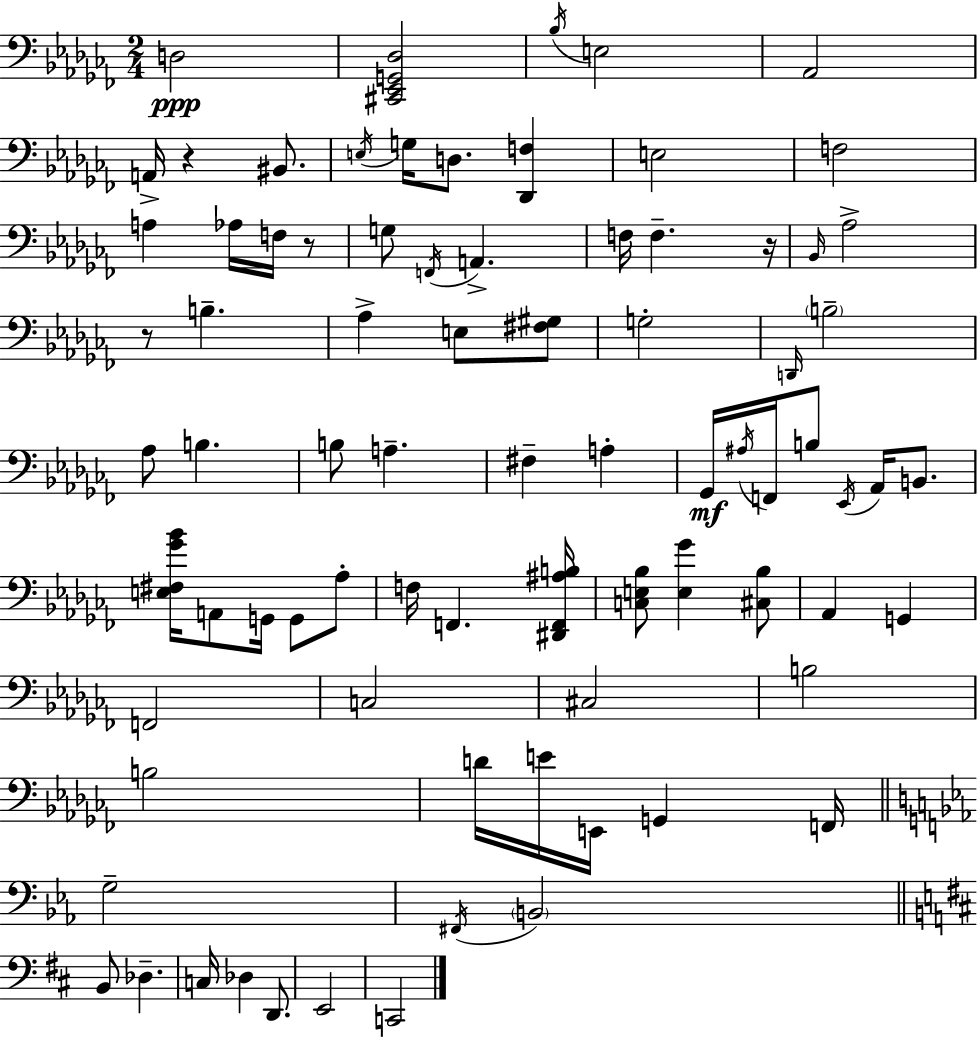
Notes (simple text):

D3/h [C#2,Eb2,G2,Db3]/h {Bb3/s} E3/h Ab2/h A2/s R/q B#2/e. {E3/s} G3/s D3/e. [Db2,F3]/q E3/h F3/h A3/q Ab3/s F3/s R/e G3/e {F2/s} A2/q. F3/s F3/q. R/s {Bb2/s} Ab3/h R/e B3/q. Ab3/q E3/e [F#3,G#3]/e G3/h {D2/s} B3/h Ab3/e B3/q. B3/e A3/q. F#3/q A3/q Gb2/s {A#3/s} F2/s B3/e {Eb2/s} Ab2/s B2/e. [E3,F#3,Gb4,Bb4]/s A2/e G2/s G2/e Ab3/e F3/s F2/q. [D#2,F2,A#3,B3]/s [C3,E3,Bb3]/e [E3,Gb4]/q [C#3,Bb3]/e Ab2/q G2/q F2/h C3/h C#3/h B3/h B3/h D4/s E4/s E2/s G2/q F2/s G3/h {F#2/s} B2/h B2/e Db3/q. C3/s Db3/q D2/e. E2/h C2/h